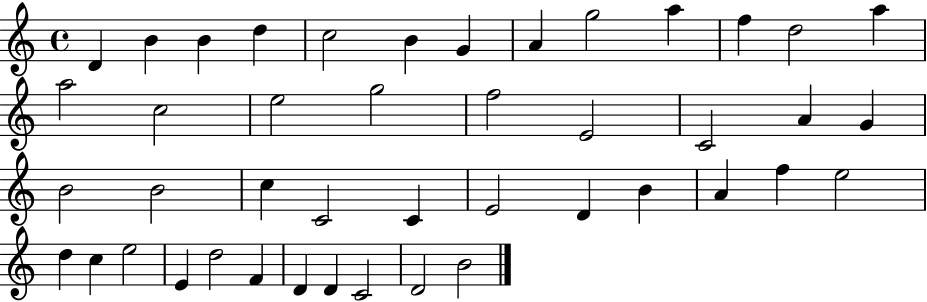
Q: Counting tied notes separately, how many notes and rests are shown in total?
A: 44